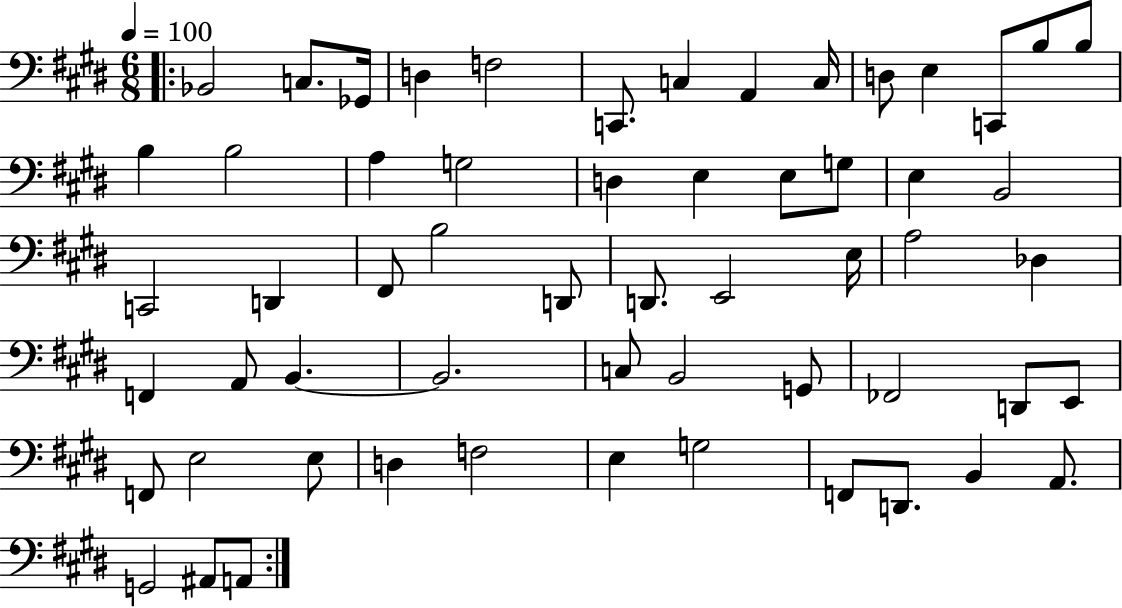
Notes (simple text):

Bb2/h C3/e. Gb2/s D3/q F3/h C2/e. C3/q A2/q C3/s D3/e E3/q C2/e B3/e B3/e B3/q B3/h A3/q G3/h D3/q E3/q E3/e G3/e E3/q B2/h C2/h D2/q F#2/e B3/h D2/e D2/e. E2/h E3/s A3/h Db3/q F2/q A2/e B2/q. B2/h. C3/e B2/h G2/e Fb2/h D2/e E2/e F2/e E3/h E3/e D3/q F3/h E3/q G3/h F2/e D2/e. B2/q A2/e. G2/h A#2/e A2/e